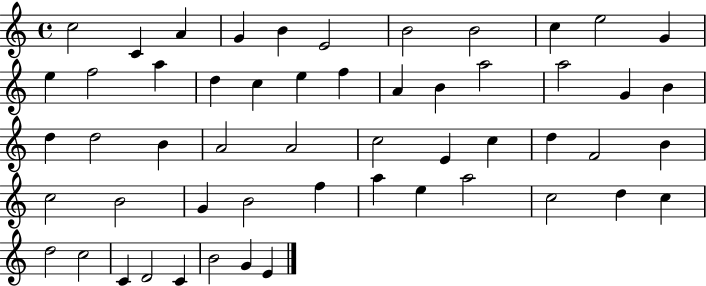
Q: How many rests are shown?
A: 0